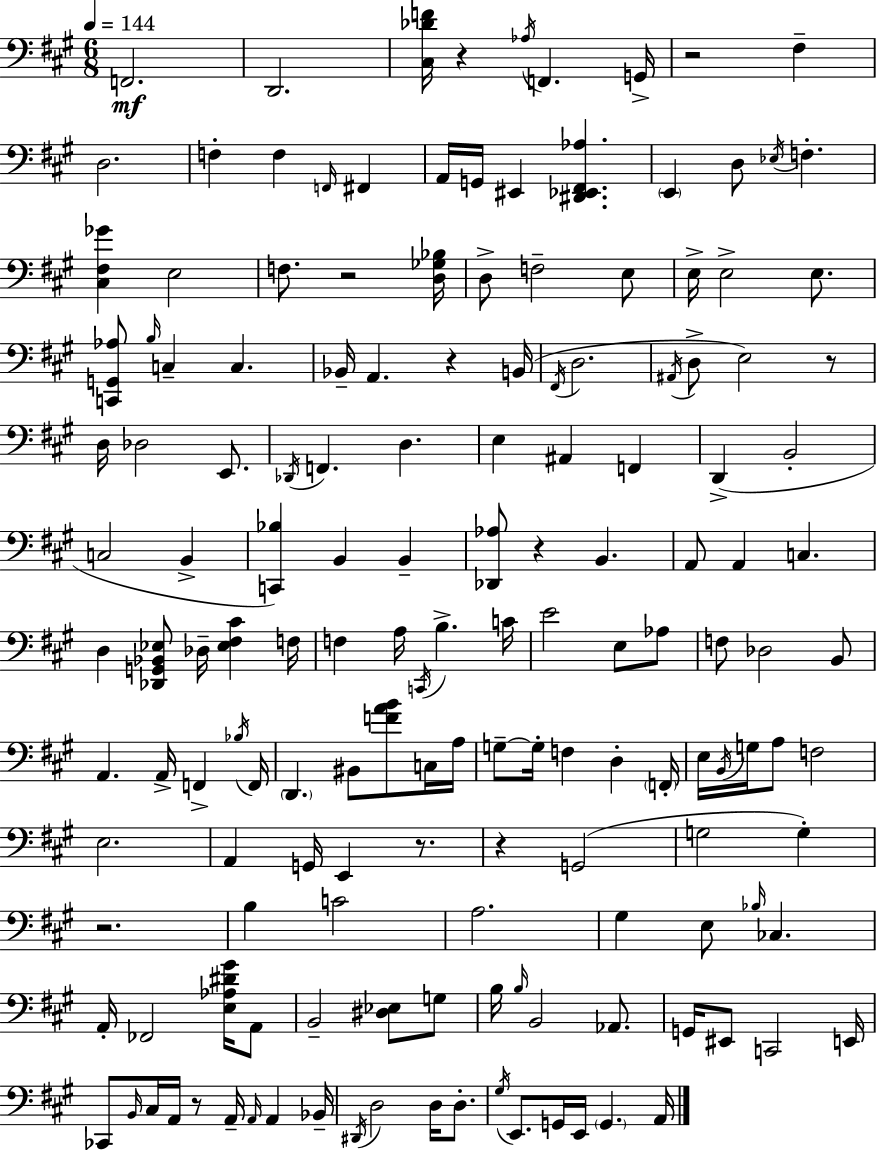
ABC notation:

X:1
T:
M:6/8
L:1/8
Q:1/4=144
K:A clef=bass
!mf!=F,,6 | D,,6 | [C,_D=F]/2 z2 {/_A,/2} =F,,3 !accent!=G,,/2 | z4 !tenuto!F,2 |
D,6 | .=F,2 =F,2 {=F,,/2} ^F,,2 | A,,/2 =G,,/2 ^E,,2 [^D,,_E,,F,,_A,]3 | E,,2 D, {/_E,/2} .=F,3 |
[C,F,_G]2 E,4 | =F,3/2 z4 [D,_G,_B,]/2 | !accent!D, !tenuto!=F,4 E, | !accent!E,/2 !accent!E,4 E,3/2 |
[=C,,=G,,_A,] {B,/2} !tenuto!=C,2 =C,3 | !tenuto!_B,,/2 A,,3 z2 (=B,,/2 | {/F,,/2} D,6 | {/^A,,/2} !accent!D, E,4) z |
D,/2 _D,4 E,,3/2 | {/_D,,/2} =F,,3 =D,3 | E,2 ^A,,2 =F,,2 | (!accent!D,,2 .B,,4 |
=C,4 !accent!B,,2 | [=C,,_B,]2) =B,,2 !tenuto!=B,,2 | [_D,,_A,] z2 B,,3 | A,, A,,2 =C,3 |
D,2 [_D,,=G,,_B,,_E,] !tenuto!_D,/2 [_E,F,C]2 =F,/2 | =F,2 A,/2 {/=C,,/2} !accent!B,3 =C/2 | E4 E, _A, | =F, _D,4 B,, |
A,,3 !accent!A,,/2 !accent!=F,,2 {/_B,/2} =F,,/2 | D,,3 ^B,, [=FA=B] =C,/2 A,/2 | !tenuto!=G,- .=G,/2 =F,2 .D,2 .=F,,/2 | E,/2 {/B,,/2} =G,/2 A, =F,4 |
E,6 | A,,2 =G,,/2 E,,2 z3/2 | z2 (=G,,4 | =G,4 .=G,2) |
z6 | B,2 =C4 | A,6 | G,2 E, {_B,/2} _C,3 |
.A,,/2 _F,,4 [E,_A,^DG]/2 =A,, | !tenuto!B,,4 [^D,_E,] =G, | B,/2 {B,/2} B,,4 _A,,3/2 | =G,,/2 ^E,, =C,,4 =E,,/2 |
_C,, {B,,/2} ^C,/2 A,,/2 z !tenuto!A,,/2 {A,,/2} A,,2 !tenuto!_B,,/2 | {/^D,,/2} =D,4 =D,/2 .=D,3/2 | {/G,/2} E,,3/2 =G,,/2 E,,/2 =G,,3 A,,/2 |]